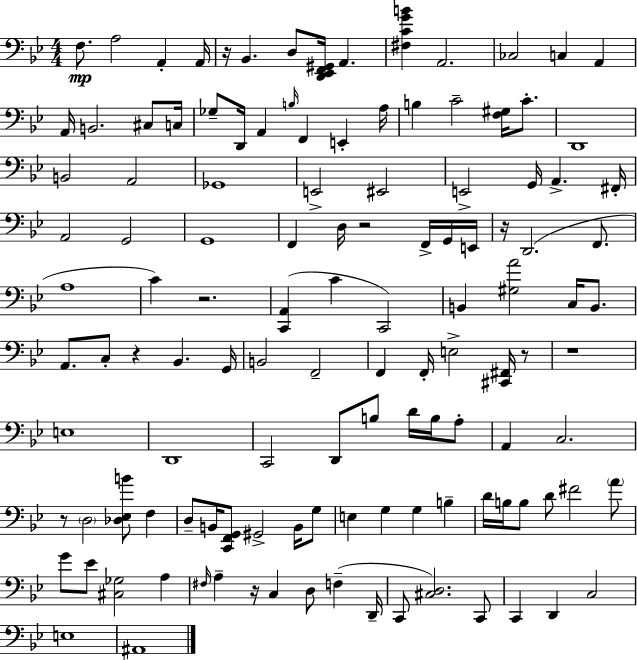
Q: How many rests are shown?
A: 9